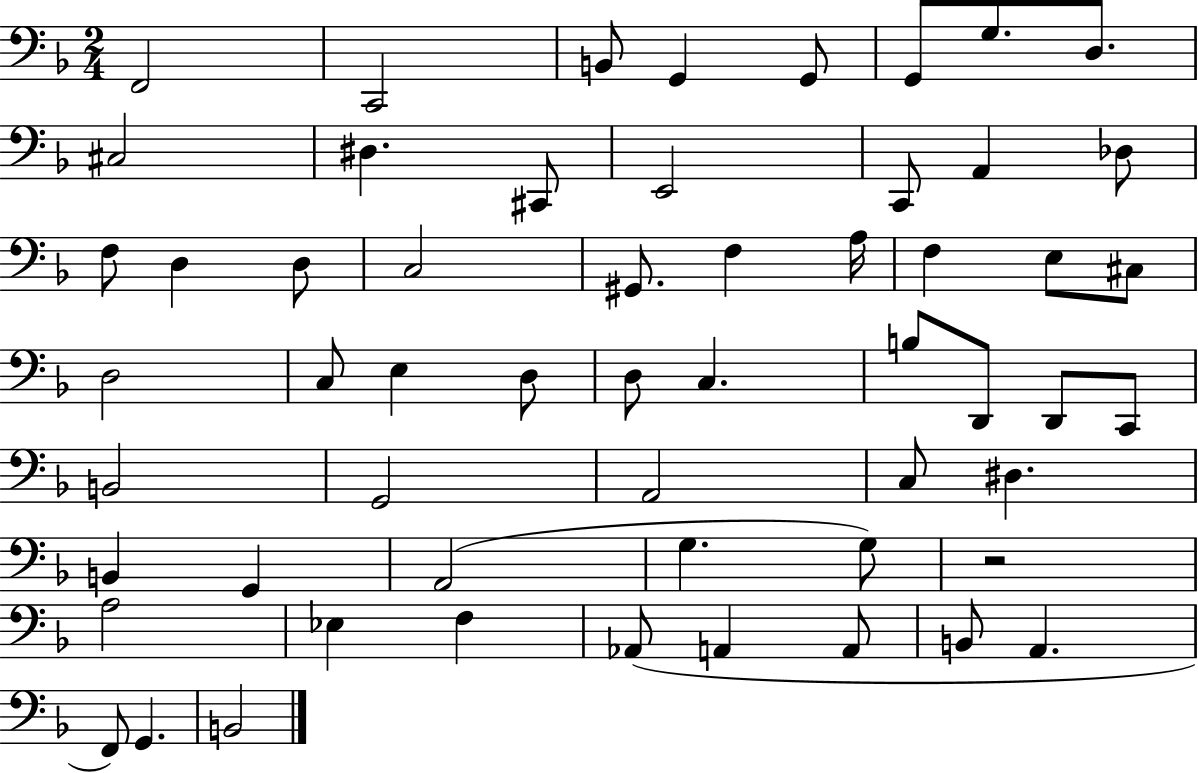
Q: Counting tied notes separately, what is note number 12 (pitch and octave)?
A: E2